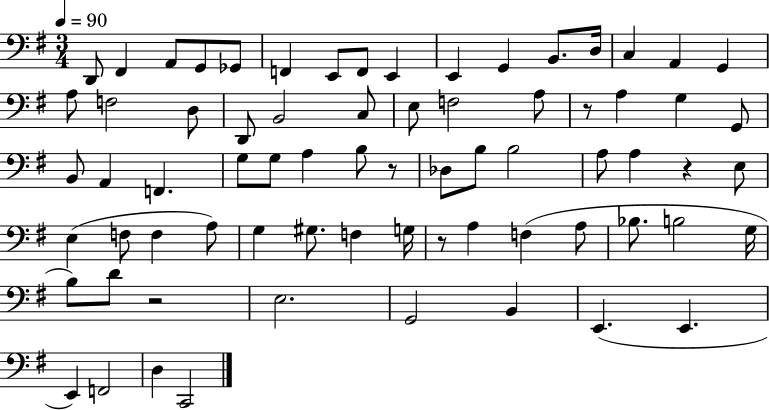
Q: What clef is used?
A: bass